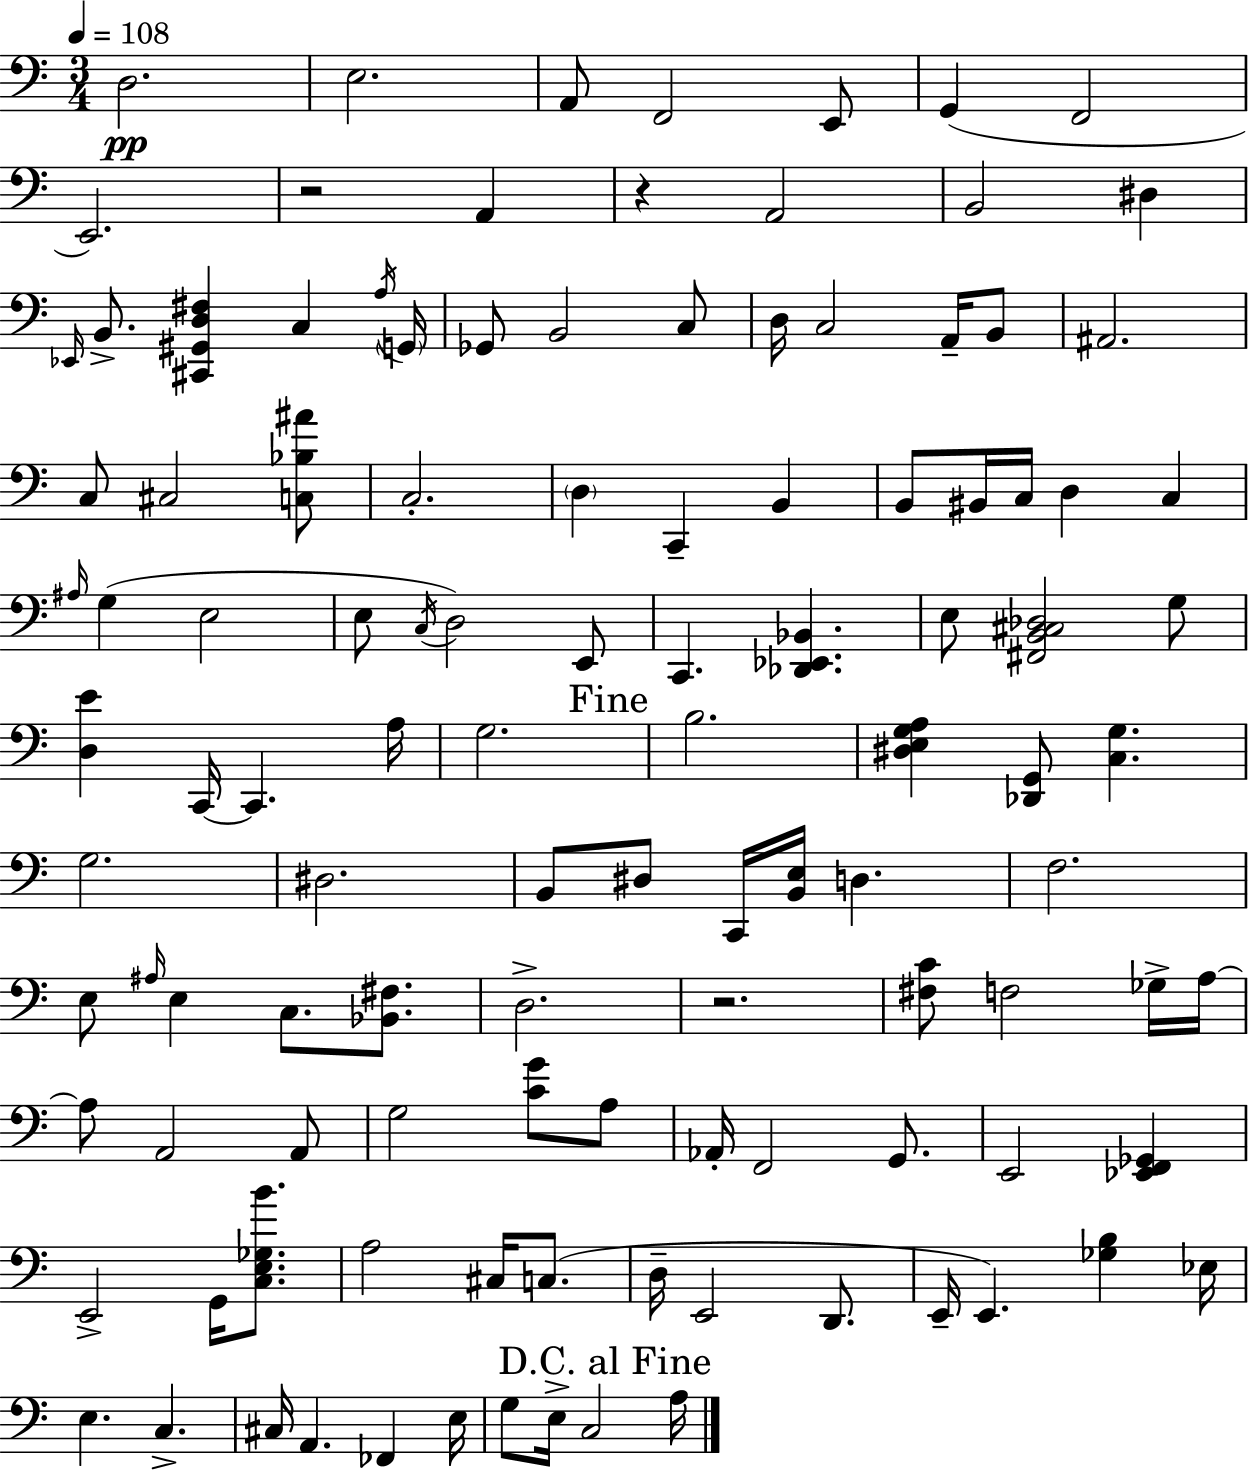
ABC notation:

X:1
T:
M:3/4
L:1/8
Q:1/4=108
K:Am clef=bass
!pp!D,6 | E,6 | A,, F,,4 E,, | (G,,2 F,,4 |
E,,6) | z4 A,,2 | z2 A,,4 | B,,4 ^D,2 |
{_E,,/2} !accent!B,,3/2 [^C,,^G,,D,^F,]2 =C,2 {/A,/2} =G,,/2 | _G,, B,,4 C, | D,/2 C,4 !tenuto!A,,/2 B,, | ^A,,6 |
C, ^C,4 [=C,_B,^A] | .C,6 | D,2 !tenuto!C,,2 B,,2 | B,, ^B,,/2 C,/2 D,2 C,2 |
{^A,/2} (G,2 E,4 | E, {/C,/2} D,4) E,, | C,,3 [_D,,_E,,_B,,]3 | E, [^F,,B,,^C,_D,]4 G, |
[D,E]2 C,,/2- C,,3 A,/2 | G,6 "^Fine"| B,6 | [^D,E,G,A,]2 [_D,,G,,] [C,G,]3 |
G,6 | ^D,6 | B,, ^D, C,,/2 [B,,E,]/2 =D,3 | F,6 |
E, {^A,/2} E,2 C,3/2 [_B,,^F,]3/2 | !accent!D,6 | z6 | [^F,C] =F,4 !accent!_G,/2 A,/2- |
A, A,,4 A,, | G,4 [CG] A, | ._A,,/2 F,,4 G,,3/2 | E,,4 [_E,,F,,_G,,]2 |
!accent!E,,4 G,,/2 [C,E,_G,B]3/2 | A,4 ^C,/2 (=C,3/2 | !tenuto!D,/2 E,,4 D,,3/2 | !tenuto!E,,/2 E,,3) [_G,B,]2 _E,/2 |
E,3 !accent!C,3 | ^C,/2 A,,3 _F,,2 E,/2 | G, !accent!E,/2 C,4 A,/2 "^D.C. al Fine"|]